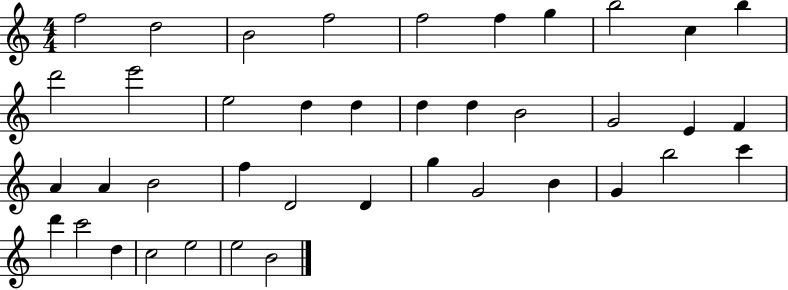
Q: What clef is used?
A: treble